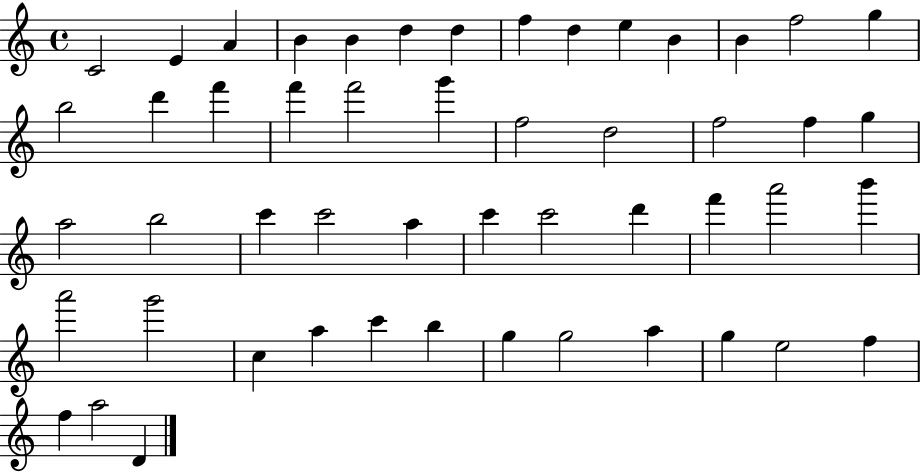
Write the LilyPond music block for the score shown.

{
  \clef treble
  \time 4/4
  \defaultTimeSignature
  \key c \major
  c'2 e'4 a'4 | b'4 b'4 d''4 d''4 | f''4 d''4 e''4 b'4 | b'4 f''2 g''4 | \break b''2 d'''4 f'''4 | f'''4 f'''2 g'''4 | f''2 d''2 | f''2 f''4 g''4 | \break a''2 b''2 | c'''4 c'''2 a''4 | c'''4 c'''2 d'''4 | f'''4 a'''2 b'''4 | \break a'''2 g'''2 | c''4 a''4 c'''4 b''4 | g''4 g''2 a''4 | g''4 e''2 f''4 | \break f''4 a''2 d'4 | \bar "|."
}